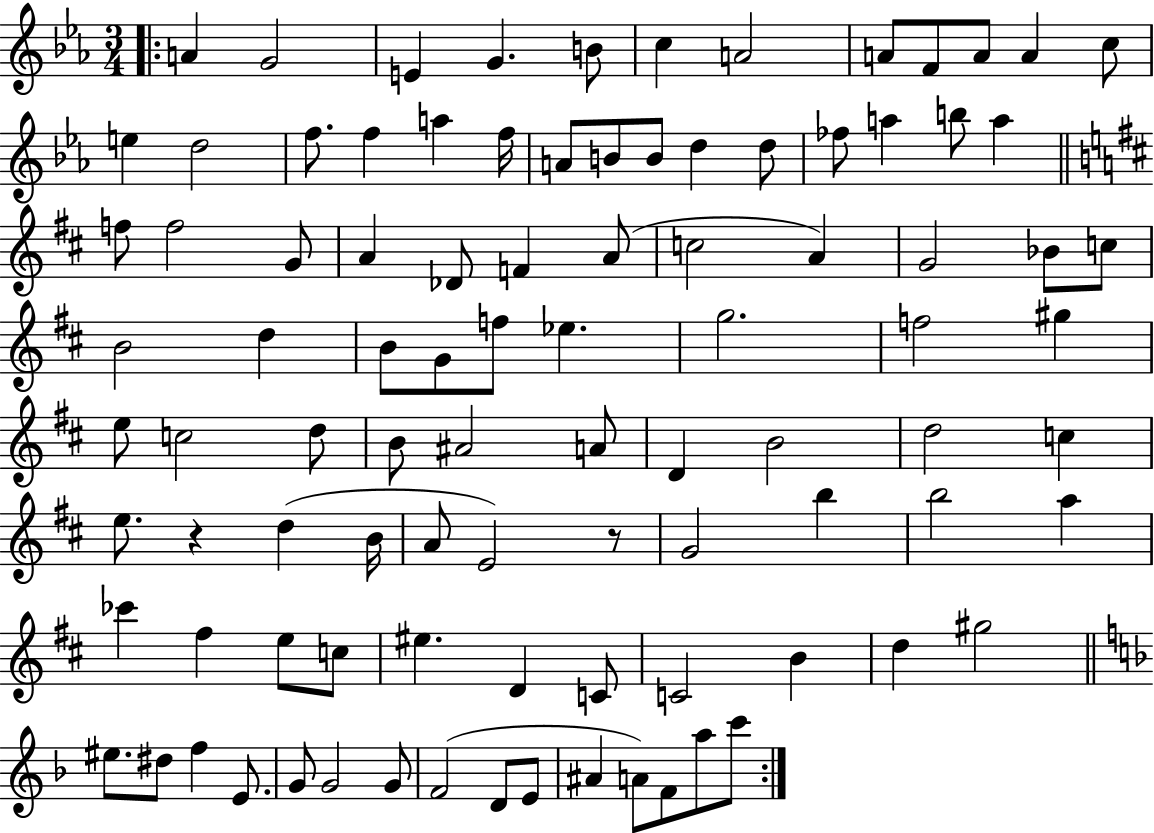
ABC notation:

X:1
T:
M:3/4
L:1/8
K:Eb
|: =A2 G4 | =E2 G3 =B | c2 =A4 | =A F =A =A2 c |
=e2 d4 | f3/2 f2 =a2 f/2 | =A =B =B d2 d | _f =a2 =b =a2 ||
K:Bm
=f =f4 G | A2 _D =F2 (A | =c4 A2) | G4 _B =c |
B4 d2 | B G =f _e3 | g6 | =f4 ^g2 |
e =c4 d | B ^A4 =A | D2 B4 | d4 =c2 |
e3/2 z2 (d2 B/2 | A E4) z | G4 b2 | b4 a2 |
_c'2 f2 e =c | ^e3 D2 =C | =C4 B2 | d2 ^g4 ||
K:Dm
^e3/2 ^d f2 =E3/2 | G G4 G | (F4 D E | ^A2 =A) F =a c' :|